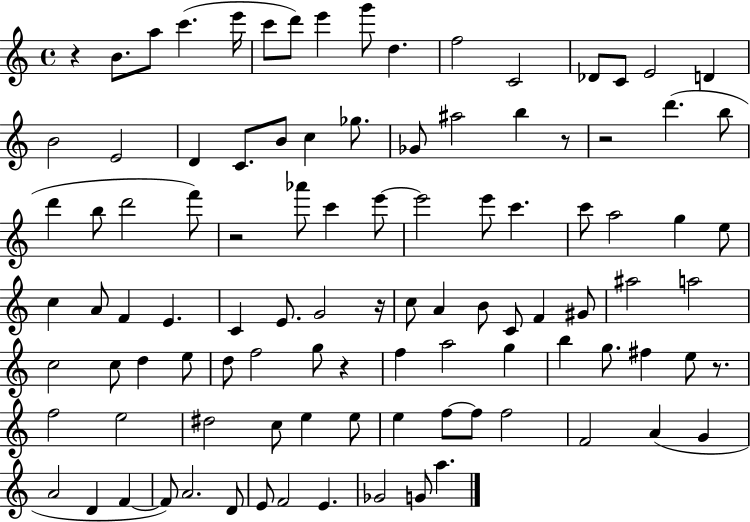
X:1
T:
M:C
L:1/8
K:C
z2 B3/2 a (c'3 e'/2 | c' d') e'2 g' d3 | f4 C4 | _D C E4 =D2 |
B4 E4 | D2 C3/2 B c2 _g3/2 | _G ^a4 b2 z | z4 (d'3 b |
d'2 b d'4 f') | z4 _a' c'2 e'- | e'4 e' c'3 | c' a4 g2 e |
c2 A F2 E3 | C2 E3/2 G4 z/2 | c A2 B C F2 ^G | ^a4 =a4 |
c4 c d2 e | d f4 g z2 | f2 a4 g2 | b2 g3/2 ^f2 e z3/2 |
f4 e4 | ^d4 c e2 e | e2 f- f f4 | F4 (A2 G2 |
A4 D2 F2- | F) A6 D | E F4 E3 | _G4 =G a3 |]